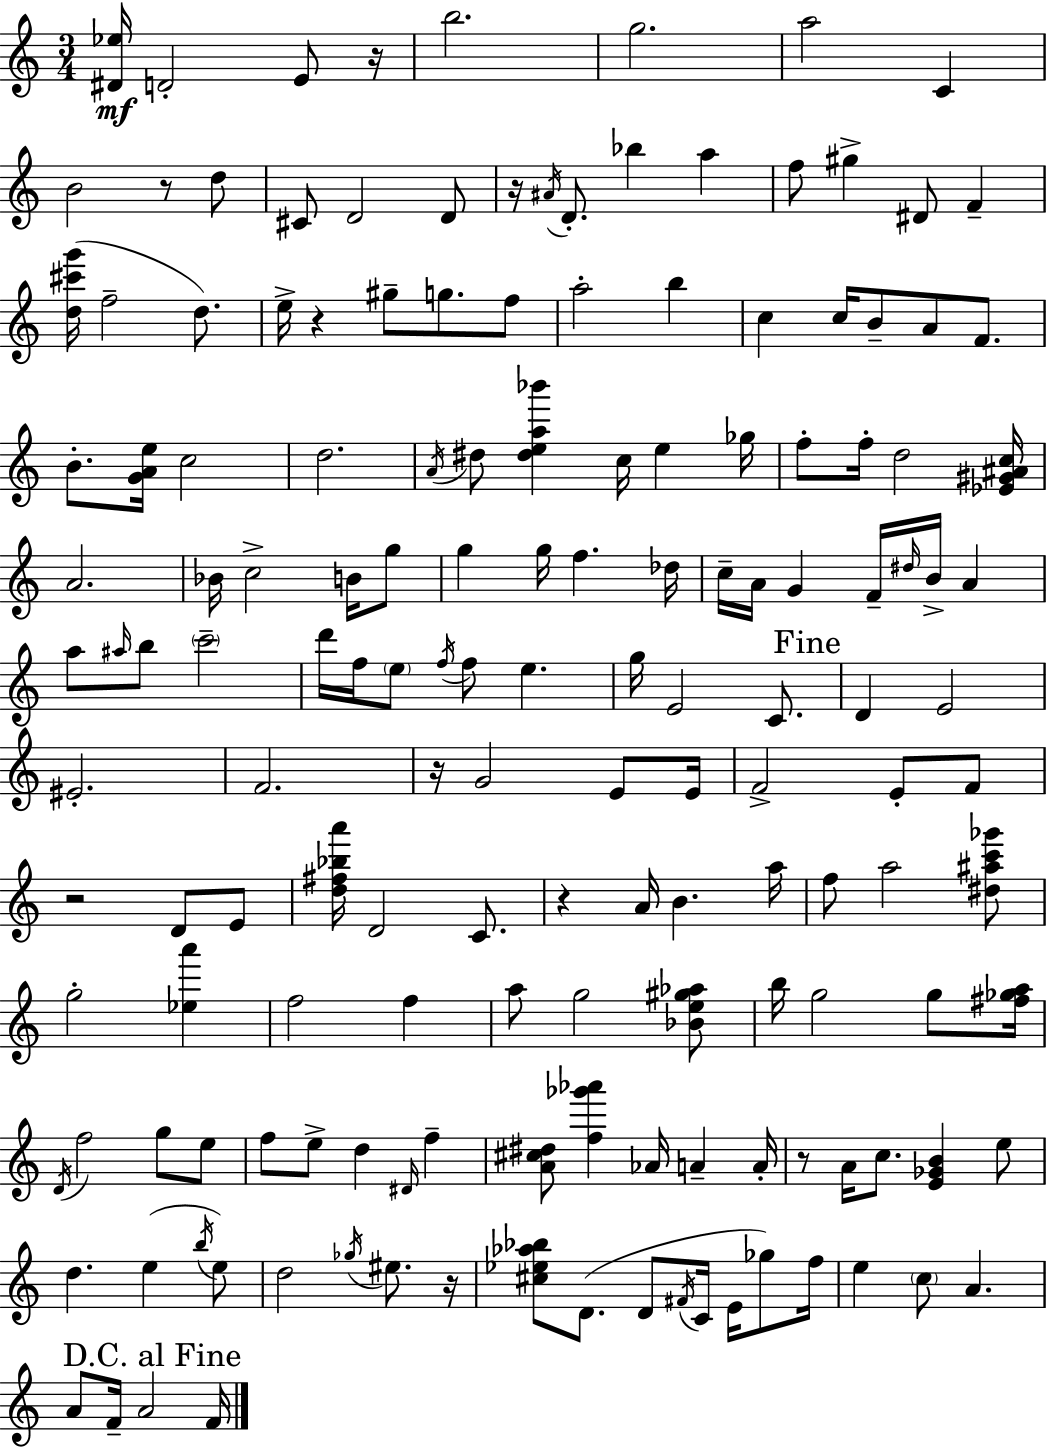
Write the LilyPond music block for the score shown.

{
  \clef treble
  \numericTimeSignature
  \time 3/4
  \key c \major
  <dis' ees''>16\mf d'2-. e'8 r16 | b''2. | g''2. | a''2 c'4 | \break b'2 r8 d''8 | cis'8 d'2 d'8 | r16 \acciaccatura { ais'16 } d'8.-. bes''4 a''4 | f''8 gis''4-> dis'8 f'4-- | \break <d'' cis''' g'''>16( f''2-- d''8.) | e''16-> r4 gis''8-- g''8. f''8 | a''2-. b''4 | c''4 c''16 b'8-- a'8 f'8. | \break b'8.-. <g' a' e''>16 c''2 | d''2. | \acciaccatura { a'16 } dis''8 <dis'' e'' a'' bes'''>4 c''16 e''4 ges''16 | f''8-. f''16-. d''2 <ees' gis' ais' c''>16 | \break a'2. | bes'16 c''2-> b'16 g''8 | g''4 g''16 f''4. des''16 | c''16-- a'16 g'4 f'16-- \grace { dis''16 } b'16-> a'4 | \break a''8 \grace { ais''16 } b''8 \parenthesize c'''2-- | d'''16 f''16 \parenthesize e''8 \acciaccatura { f''16 } f''8 e''4. | g''16 e'2 c'8. | \once \override Score.RehearsalMark.break-visibility = #begin-of-line-invisible \once \override Score.RehearsalMark.self-alignment-X = #RIGHT \mark "Fine" d'4 e'2 | \break eis'2.-. | f'2. | r16 g'2 e'8 e'16 | f'2-> e'8-. f'8 | \break r2 d'8 e'8 | <d'' fis'' bes'' a'''>16 d'2 c'8. | r4 a'16 b'4. a''16 | f''8 a''2 <dis'' ais'' c''' ges'''>8 | \break g''2-. <ees'' a'''>4 | f''2 f''4 | a''8 g''2 <bes' e'' gis'' aes''>8 | b''16 g''2 g''8 <fis'' ges'' a''>16 | \break \acciaccatura { d'16 } f''2 g''8 e''8 | f''8 e''8-> d''4 \grace { dis'16 } f''4-- | <a' cis'' dis''>8 <f'' ges''' aes'''>4 aes'16 a'4-- a'16-. | r8 a'16 c''8. <e' ges' b'>4 e''8 | \break d''4. e''4( \acciaccatura { b''16 } e''8) | d''2 \acciaccatura { ges''16 } eis''8. r16 | <cis'' ees'' aes'' bes''>8 d'8.( d'8 \acciaccatura { fis'16 } c'16 e'16 ges''8) f''16 | e''4 \parenthesize c''8 a'4. | \break a'8 f'16-- a'2 f'16 | \once \override Score.RehearsalMark.break-visibility = #begin-of-line-invisible \once \override Score.RehearsalMark.self-alignment-X = #RIGHT \mark "D.C. al Fine" \bar "|."
}